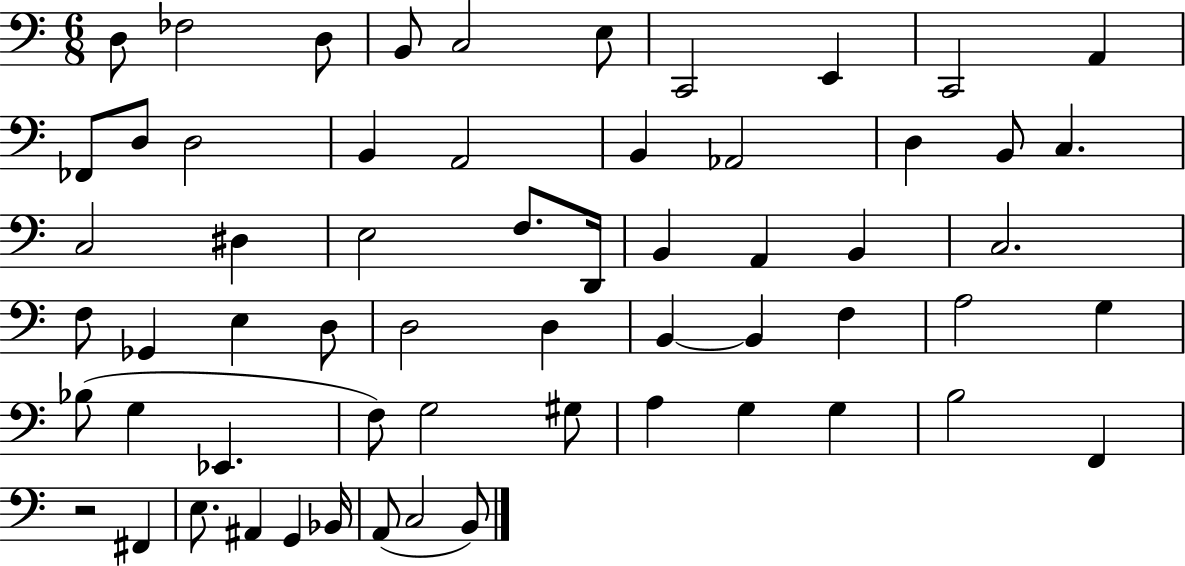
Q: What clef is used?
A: bass